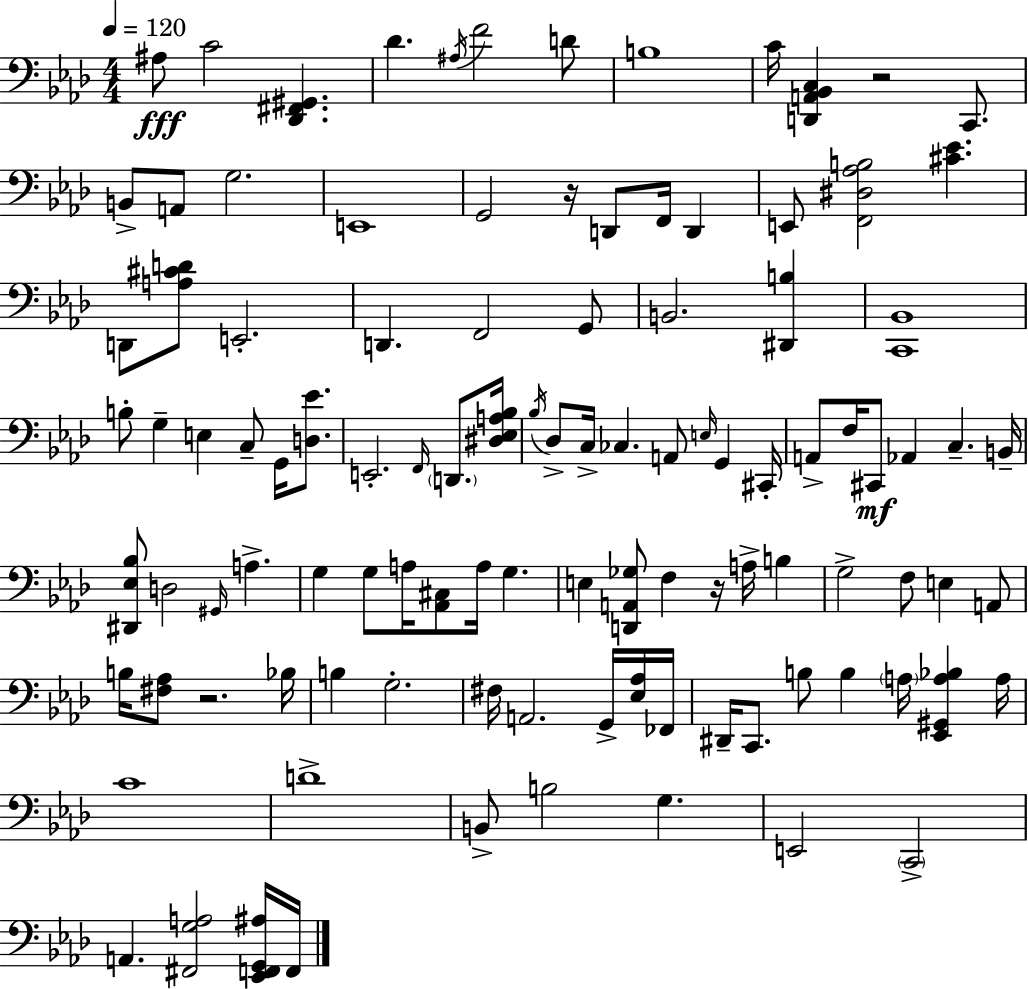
X:1
T:
M:4/4
L:1/8
Q:1/4=120
K:Ab clef=bass
!fff!^A, C4 [D,,^F,,^G,,]3 | D3 {/^A,/2} F4 =D | =B,8 | C/2 [=D,,=A,,B,,C,]2 z4 C,,3/2 |
!accent!=B,, =A,, G,6 | =E,,8 | G,,4 z/2 =D,, F,,/2 =D,,2 | =E,, [F,,^D,A,=B,]4 [^C_E]3 |
=D,, [=A,^C=D] .=E,,6 | =D,,3 F,,4 G,, | =B,,6 [^D,,=B,]2 | [C,,B,,]8 |
.=B, !tenuto!G,2 =E,2 !tenuto!C, G,,/2 [=D,_E]3/2 | .=E,,6 {F,,/2} =D,,3/2 [^D,_E,=A,B,]/2 | {/B,/2} !accent!D, !accent!C,/2 _C,3 =A,, {=E,/2} G,,2 .^C,,/2 | !accent!=A,, F,/2 !mf!^C,, _A,,2 !tenuto!=C,3 !tenuto!=B,,/2 |
[^D,,E,B,] =D,4 {^G,,/2} !accent!=A,3 | G,2 G, =A,/2 [_A,,^C,] =A,/2 G,3 | =E,2 [=D,,=A,,_G,] F,2 z/2 !accent!=A,/2 =B,2 | !accent!G,4 F, =E,2 =A,, |
=B,/2 [^F,A,] z6 _B,/2 | =B,2 .G,6 | ^F,/2 =A,,6 !accent!G,,/2 [E,_A,]/2 _F,,/2 | !tenuto!^D,,/2 C,,3/2 =B, =B,2 =A,/2 [E,,^G,,=A,_B,]2 =A,/2 |
C8 | !accent!=D8 | !accent!=B,, =B,4 G,3 | =E,,4 !accent!C,,4 |
=A,,3 [^F,,G,=A,]4 [E,,=F,,G,,^A,]/2 =F,,/2 |]